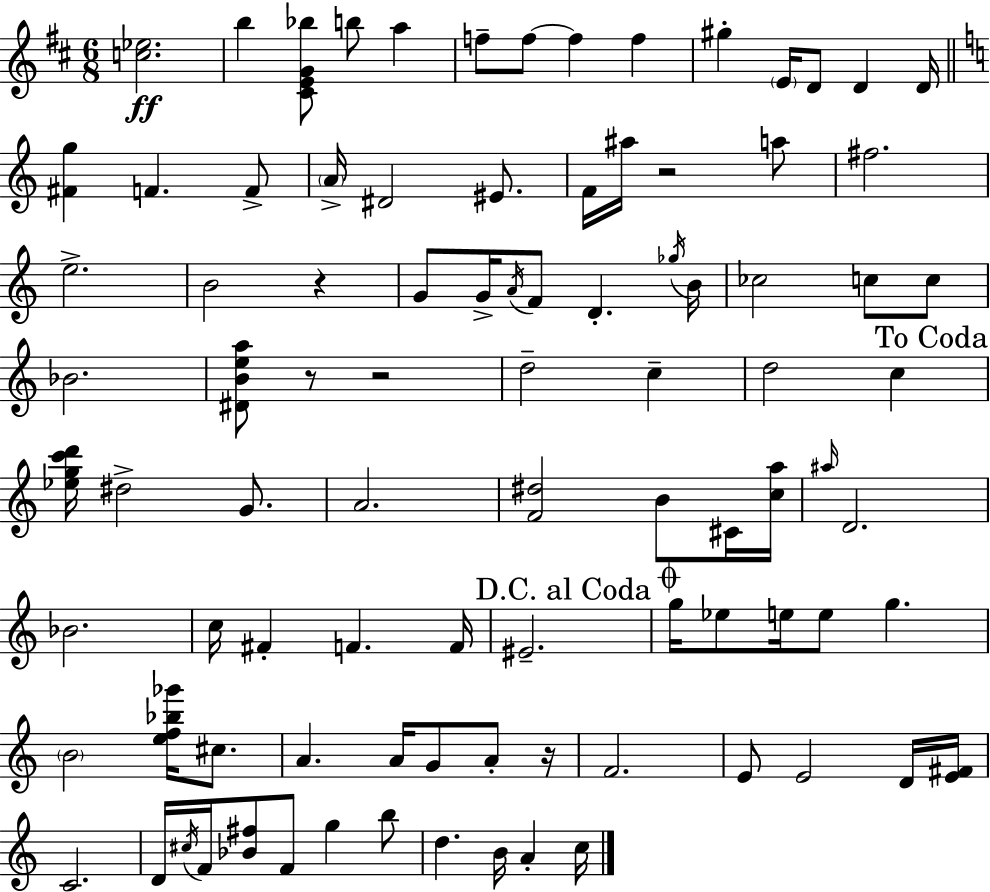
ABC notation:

X:1
T:
M:6/8
L:1/8
K:D
!ff![=c_e]6 | b2 [CEG_b] =b a2 | !tenuto!=f =f- =f2 =f2 | .^g2 E/2 D D2 D/2 ||
K:Am
[^Fg]2 =F3 !accent!=F | !accent!A/2 ^D4 ^E3/2 | F/2 ^a/2 z4 =a | ^f6 |
!accent!e6 | B4 z2 | G !accent!G/2 {/A/2} F .D3 {/_g/2} B/2 | _c4 =c =c |
_B6 | [^DBea] z z4 | !tenuto!d4 !tenuto!c2 | d4 c2 "^To Coda"|
[_egc'd']/2 !accent!^d4 G3/2 | A6 | [F^d]4 B ^C/2 [=ca]/2 | {^a/2} D6 |
_B6 | c/2 .^F2 =F3 =F/2 | !tenuto!^E6 "^D.C. al Coda"| !coda!g/2 _e =e/2 =e g3 |
B4 [ef_b_g']/2 ^c3/2 | A3 A/2 G .A z/2 | F6 | E E4 D/2 [E^F]/2 |
C6 | D/2 {/^c/2} F/2 [_B^f] =F g2 =b | d3 B/2 .A2 c/2 |]